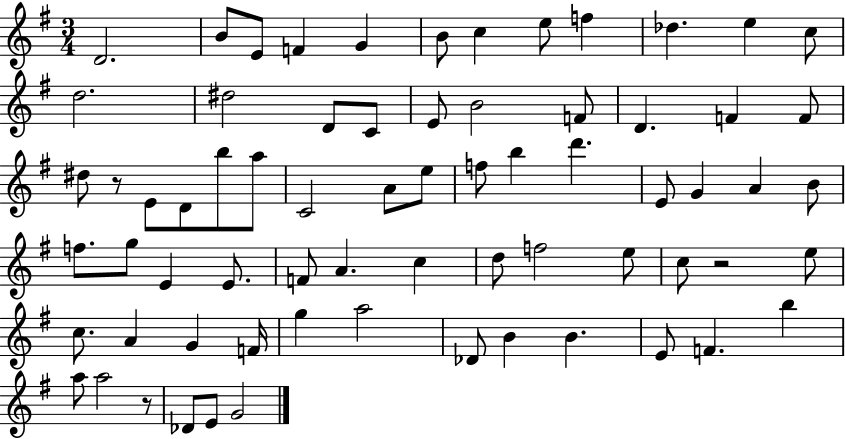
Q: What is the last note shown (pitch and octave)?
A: G4